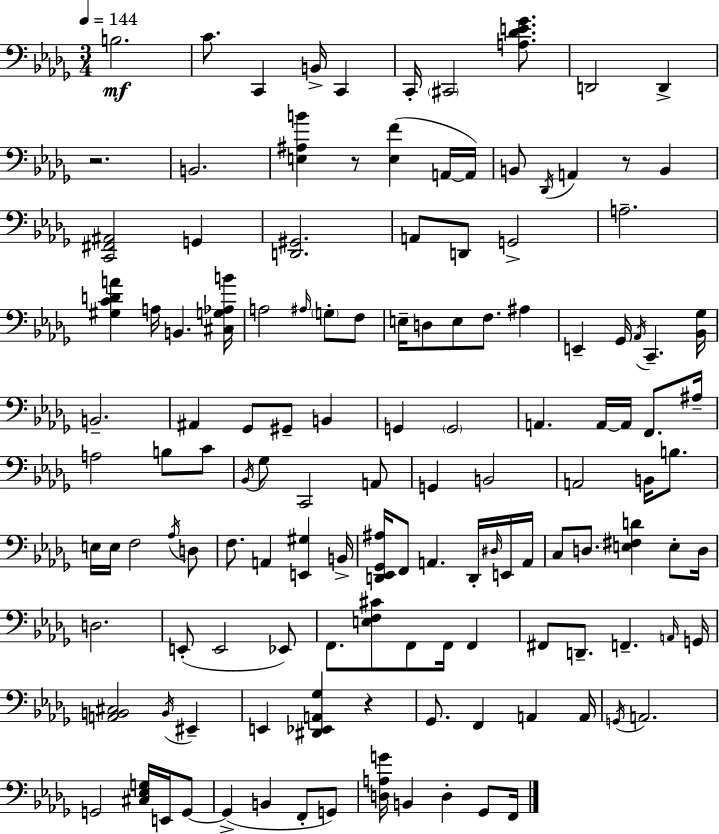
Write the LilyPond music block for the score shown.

{
  \clef bass
  \numericTimeSignature
  \time 3/4
  \key bes \minor
  \tempo 4 = 144
  b2.\mf | c'8. c,4 b,16-> c,4 | c,16-. \parenthesize cis,2 <a des' e' ges'>8. | d,2 d,4-> | \break r2. | b,2. | <e ais b'>4 r8 <e f'>4( a,16~ a,16) | b,8 \acciaccatura { des,16 } a,4 r8 b,4 | \break <c, fis, ais,>2 g,4 | <d, gis,>2. | a,8 d,8 g,2-> | a2.-- | \break <gis c' d' a'>4 a16 b,4. <cis g aes b'>16 | a2 \grace { ais16 } \parenthesize g8-. f8 | e16-- d8 e8 f8. ais4 | e,4-- ges,16 \acciaccatura { aes,16 } c,4.-- <bes, ges>16 | \break b,2.-- | ais,4 ges,8 gis,8-- b,4 | g,4 \parenthesize g,2 | a,4. a,16~ a,16 f,8. ais16-- | \break a2 b8 c'8 | \acciaccatura { bes,16 } ges8 c,2 a,8 | g,4 b,2 | a,2 b,16 b8. | \break e16 e16 f2 \acciaccatura { aes16 } d8 | f8. a,4 <e, gis>4 b,16-> | <d, ees, ges, ais>16 f,8 a,4. d,16-. \grace { dis16 } e,16 a,16 | c8 d8. <e fis d'>4 e8-. d16 | \break d2. | e,8-.( e,2 ees,8) | f,8. <e f cis'>8 f,8 f,16 f,4 | fis,8 d,8.-- f,4.-- \grace { a,16 } g,16 | \break <a, b, cis>2 \acciaccatura { b,16 } eis,4-- | e,4 <dis, ees, a, ges>4 r4 | ges,8. f,4 a,4 a,16 | \acciaccatura { g,16 } a,2. | \break g,2 <cis ees g>16 e,16 g,8~ | g,4->( b,4 f,8-. g,8) | <d a g'>16 b,4 d4-. ges,8 f,16 | \bar "|."
}